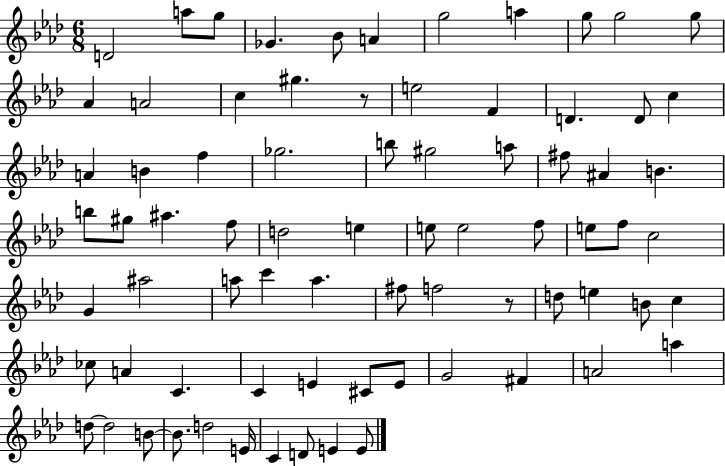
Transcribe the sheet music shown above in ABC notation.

X:1
T:
M:6/8
L:1/8
K:Ab
=D4 =a g | _G3 B =A2 | g4 =a2 | g g4 g |
A2 =A4 | c2 ^g3 z | =e4 F2 | =D3 =D c2 |
=A2 =B2 f2 | _g6 | =b ^g4 =a | ^f ^A2 =B3 |
=b ^g ^a3 f | =d4 =e2 | =e =e4 f | =e f c4 |
G2 ^a4 | =a c'2 =a3 | ^f =f4 z | =d =e2 =B c2 |
_c =A2 =C3 | C2 =E2 ^C =E | G4 ^F2 | =A4 =a2 |
=d- =d4 =B- | =B3/2 =d4 =E/2 | C2 =D =E2 =E |]